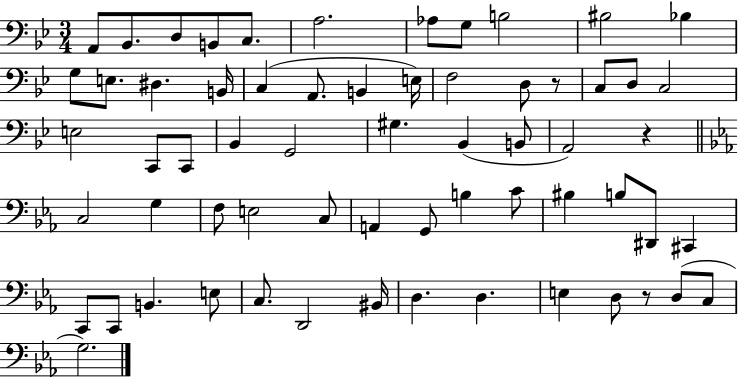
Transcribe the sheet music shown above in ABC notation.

X:1
T:
M:3/4
L:1/8
K:Bb clef=bass
A,, B,,3/2 D, =B,, C,3/2 | A,6 | _A, G, =B,4 | ^B,4 _B,2 |
G, =E,3/2 ^D,3 =B,,/2 | (C,2 A,,3/2 =B,,2 =E,/2) | F,4 D, z | C, D, C,4 |
=E,4 C,, C,, | B,,2 G,,4 | ^G,3 (B,,2 =B,, | A,,4) z2 ||
K:Cm clef=bass
C,4 G,2 | F, =E,4 C, | =A,,2 G,, =B,2 C | ^B,2 =B, ^D,, ^C,,2 |
C,, C,, =B,,3 =E, | C,3/2 D,,4 ^B,,/2 | D,3 D,3 | =E,2 D, z (D, C, |
G,6) |]